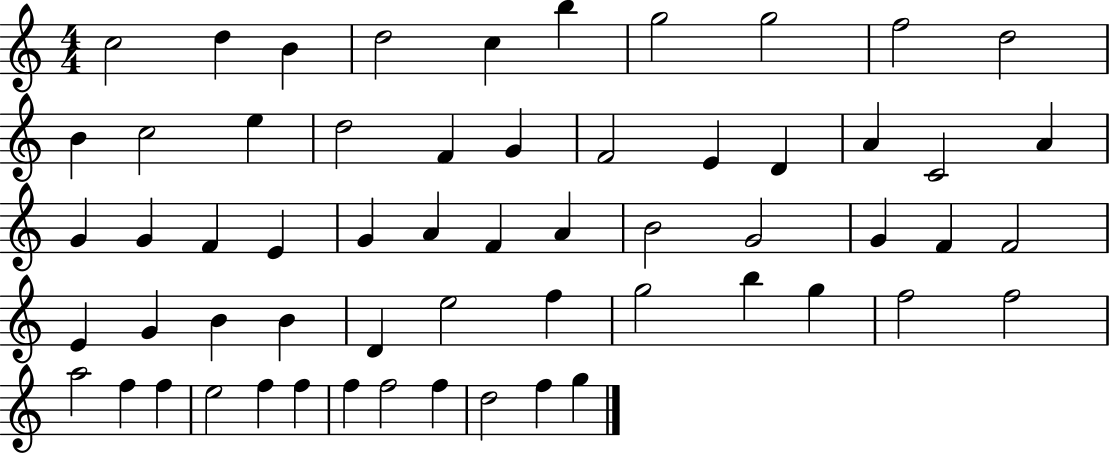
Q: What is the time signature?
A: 4/4